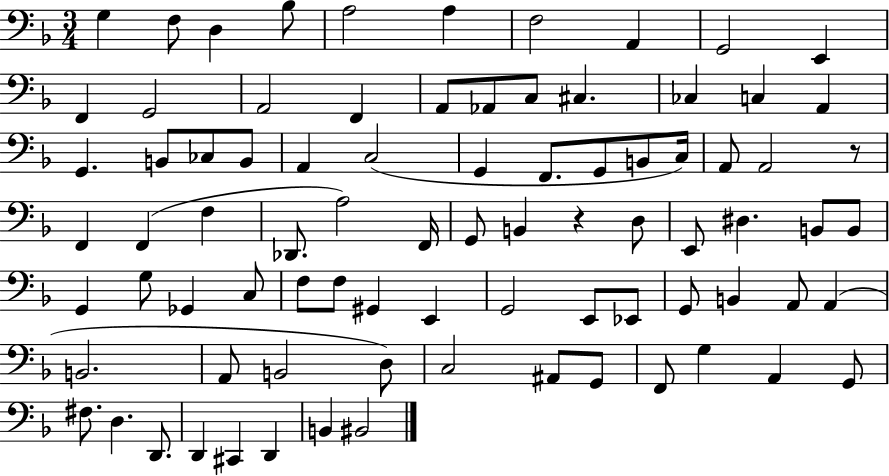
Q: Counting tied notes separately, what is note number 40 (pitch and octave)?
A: F2